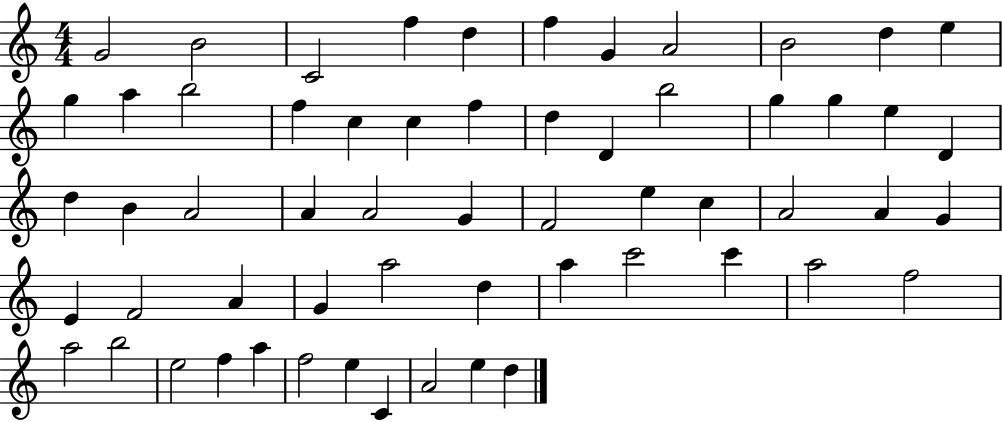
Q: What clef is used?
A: treble